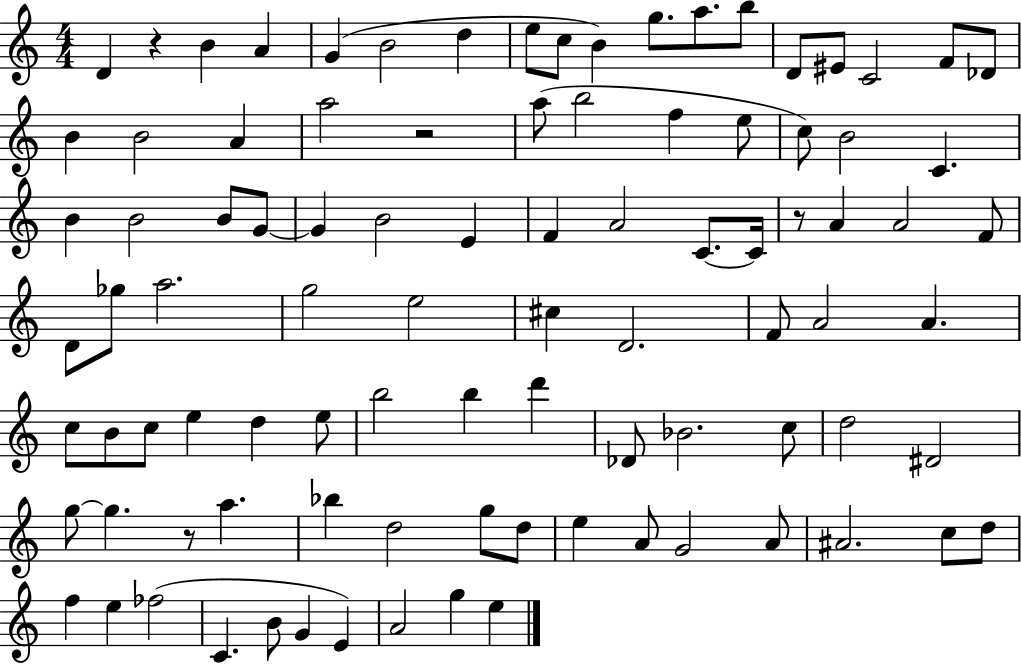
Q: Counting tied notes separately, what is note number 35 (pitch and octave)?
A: E4